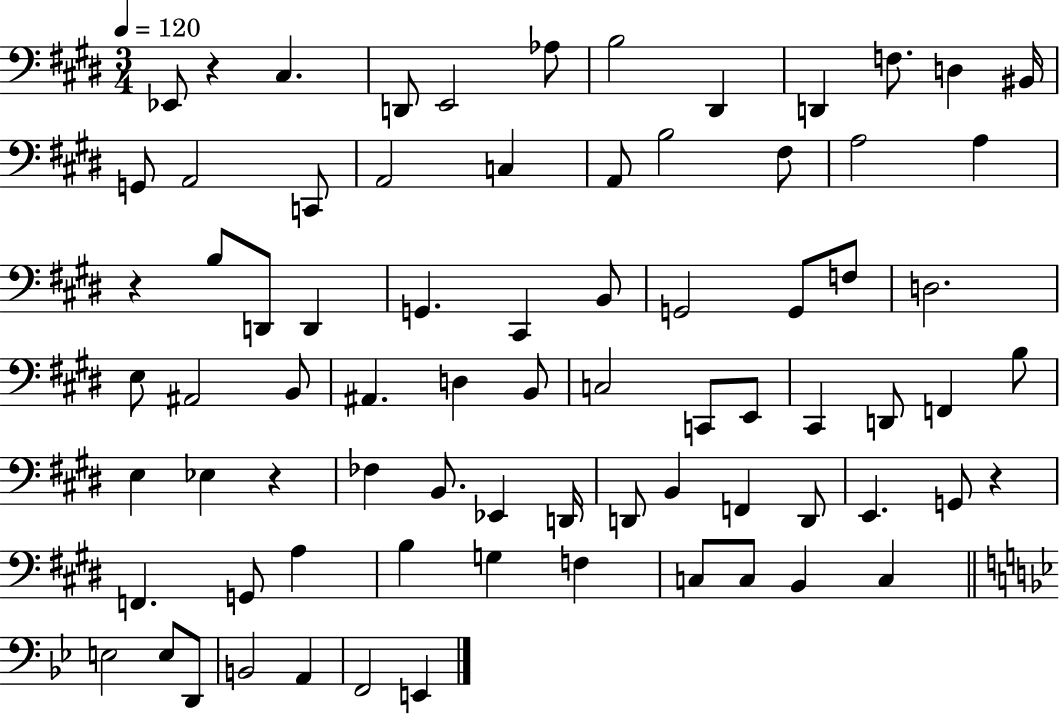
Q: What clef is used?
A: bass